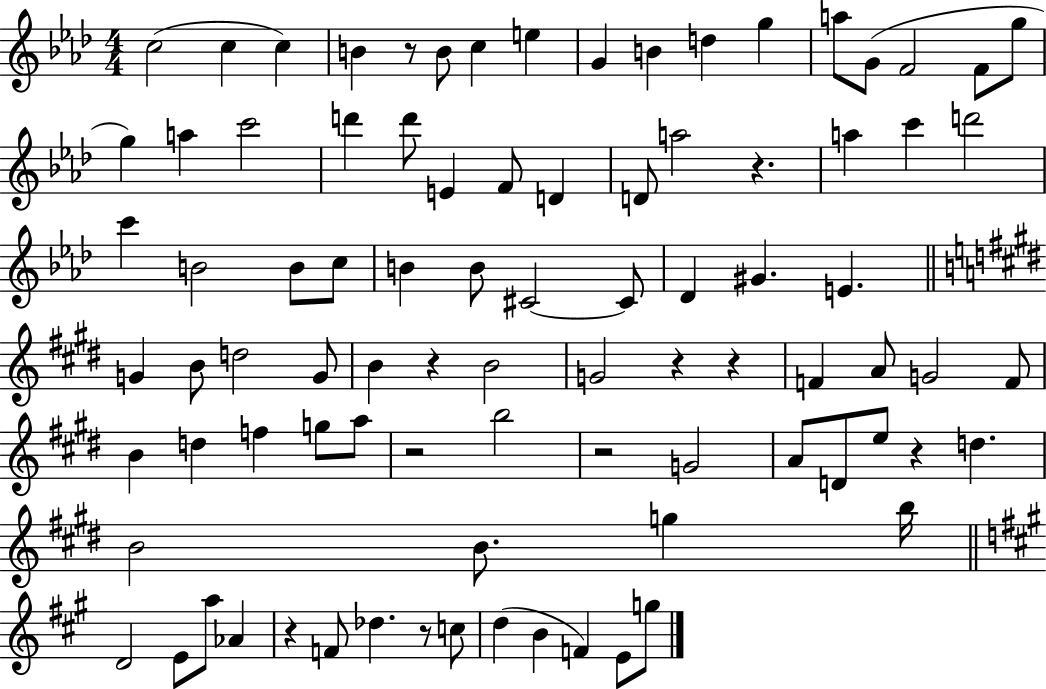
{
  \clef treble
  \numericTimeSignature
  \time 4/4
  \key aes \major
  c''2( c''4 c''4) | b'4 r8 b'8 c''4 e''4 | g'4 b'4 d''4 g''4 | a''8 g'8( f'2 f'8 g''8 | \break g''4) a''4 c'''2 | d'''4 d'''8 e'4 f'8 d'4 | d'8 a''2 r4. | a''4 c'''4 d'''2 | \break c'''4 b'2 b'8 c''8 | b'4 b'8 cis'2~ cis'8 | des'4 gis'4. e'4. | \bar "||" \break \key e \major g'4 b'8 d''2 g'8 | b'4 r4 b'2 | g'2 r4 r4 | f'4 a'8 g'2 f'8 | \break b'4 d''4 f''4 g''8 a''8 | r2 b''2 | r2 g'2 | a'8 d'8 e''8 r4 d''4. | \break b'2 b'8. g''4 b''16 | \bar "||" \break \key a \major d'2 e'8 a''8 aes'4 | r4 f'8 des''4. r8 c''8 | d''4( b'4 f'4) e'8 g''8 | \bar "|."
}